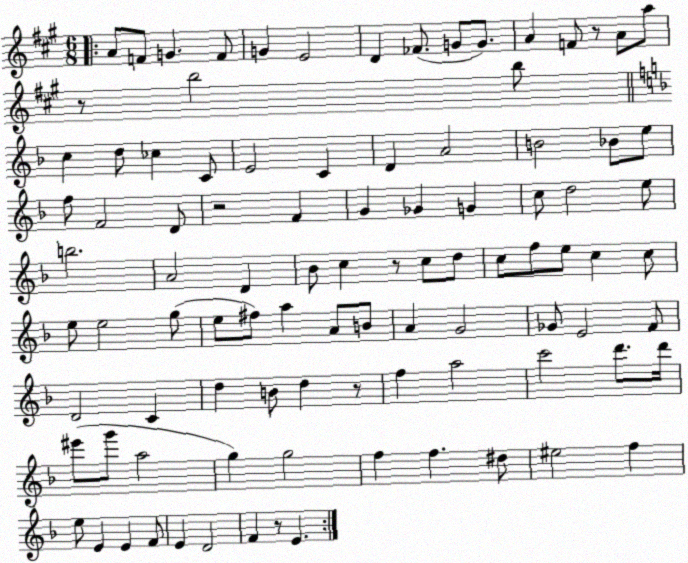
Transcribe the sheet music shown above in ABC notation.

X:1
T:
M:6/8
L:1/8
K:A
|: A =F =G3 =F | =G2 E4 | D2 (_F3/2 =G =G3/2) | A2 =F z A a |
z b4 b ||
K:Dm
c2 d _c2 =C | E4 C2 | D2 A4 | =B4 _B e |
f F4 D | z4 F2 | G2 _G2 =G2 | c d4 e |
=b6 | A4 D2 | B c2 z c d | c f e c2 c |
e e4 (g | e ^f) a2 A =B | A2 G4 | _G E4 F |
D4 C2 | d2 =B d2 z | f2 a4 | c'4 d'3/2 d'/2 |
(^e' g' a4 | g2) g4 | f2 f3 ^d | ^e4 f2 |
e E2 E2 F | E2 D4 | F2 z E3 :|